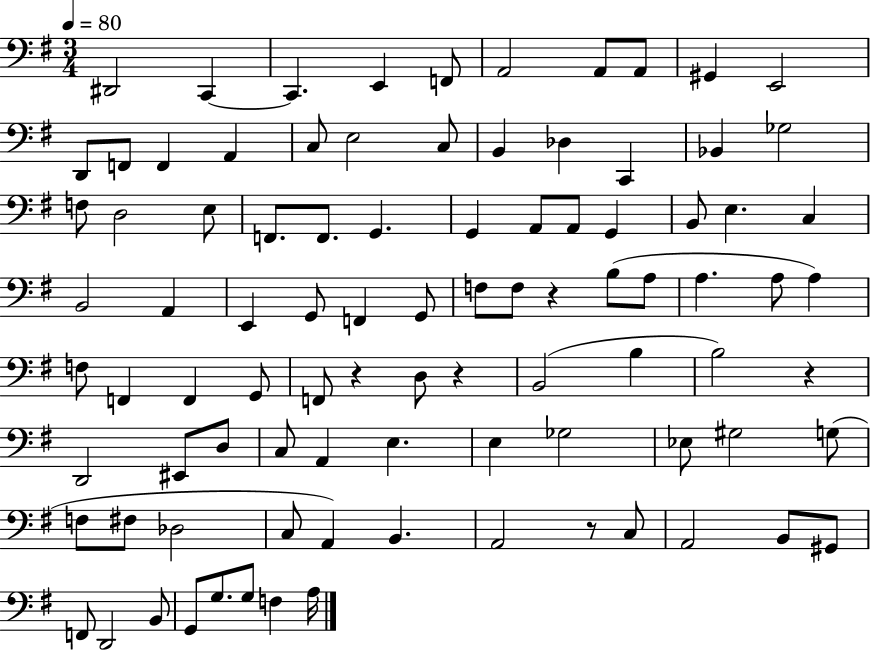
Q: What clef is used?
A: bass